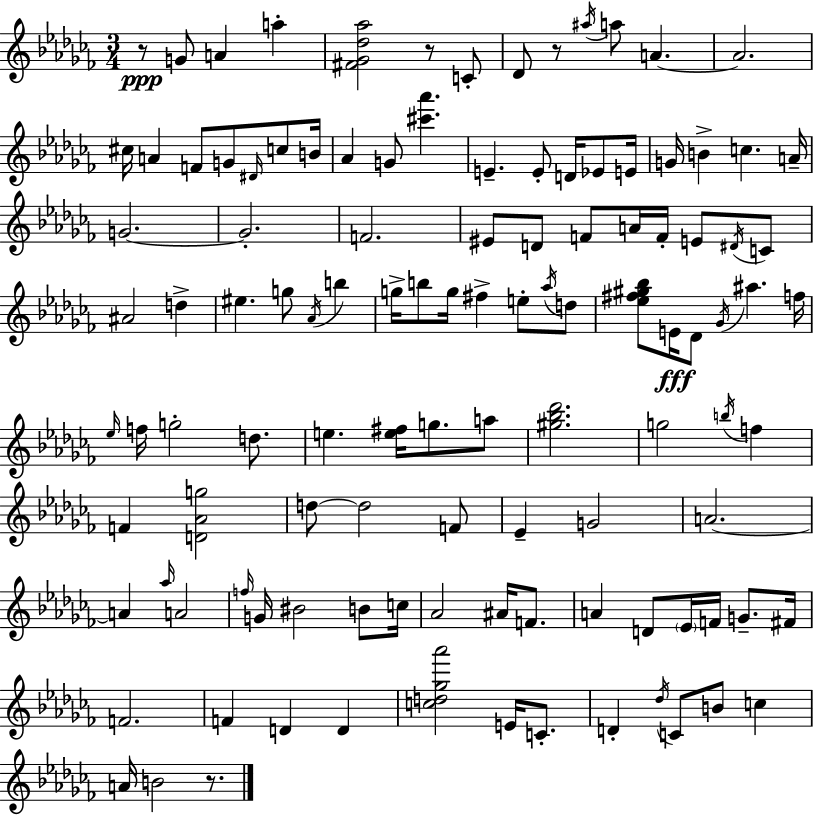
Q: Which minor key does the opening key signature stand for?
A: Ab minor